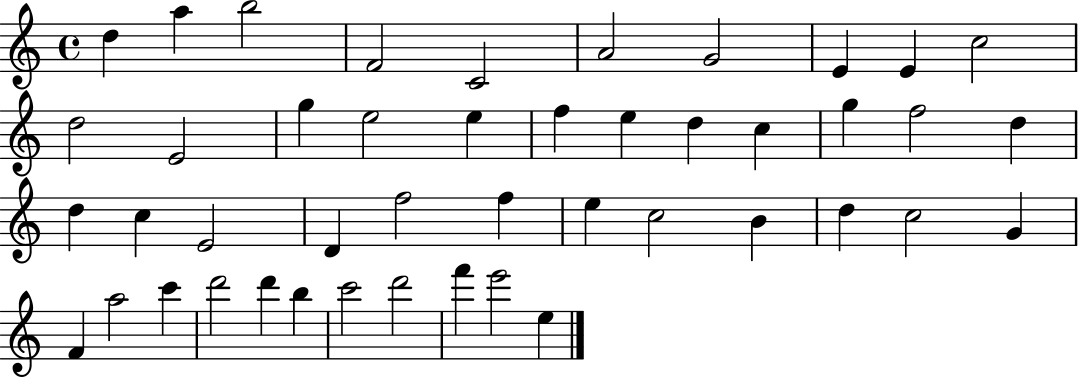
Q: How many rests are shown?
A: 0